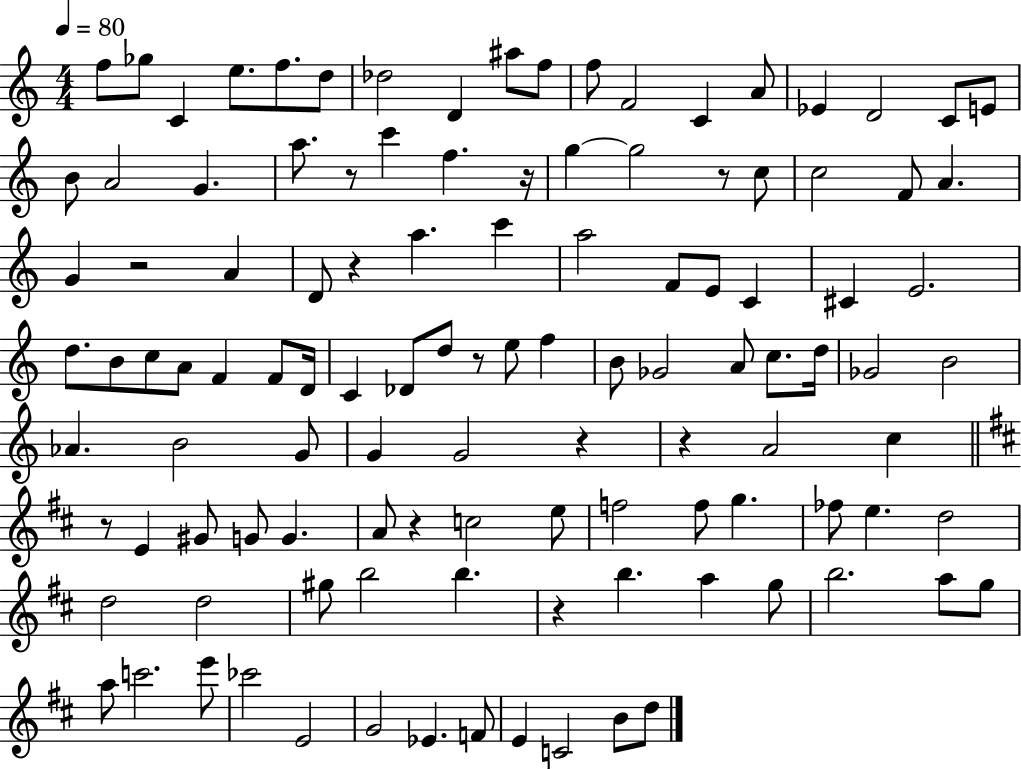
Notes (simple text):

F5/e Gb5/e C4/q E5/e. F5/e. D5/e Db5/h D4/q A#5/e F5/e F5/e F4/h C4/q A4/e Eb4/q D4/h C4/e E4/e B4/e A4/h G4/q. A5/e. R/e C6/q F5/q. R/s G5/q G5/h R/e C5/e C5/h F4/e A4/q. G4/q R/h A4/q D4/e R/q A5/q. C6/q A5/h F4/e E4/e C4/q C#4/q E4/h. D5/e. B4/e C5/e A4/e F4/q F4/e D4/s C4/q Db4/e D5/e R/e E5/e F5/q B4/e Gb4/h A4/e C5/e. D5/s Gb4/h B4/h Ab4/q. B4/h G4/e G4/q G4/h R/q R/q A4/h C5/q R/e E4/q G#4/e G4/e G4/q. A4/e R/q C5/h E5/e F5/h F5/e G5/q. Fb5/e E5/q. D5/h D5/h D5/h G#5/e B5/h B5/q. R/q B5/q. A5/q G5/e B5/h. A5/e G5/e A5/e C6/h. E6/e Cb6/h E4/h G4/h Eb4/q. F4/e E4/q C4/h B4/e D5/e